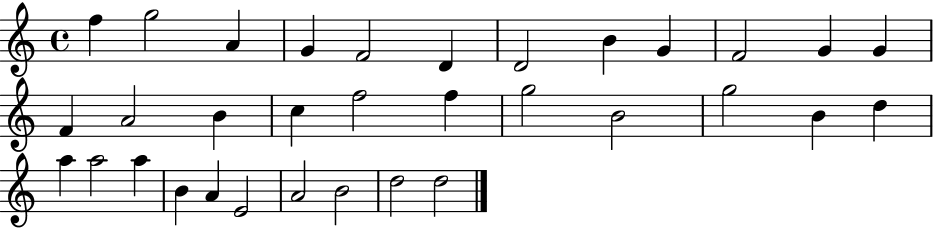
X:1
T:
M:C
L:1/8
K:C
f2 g4 A2 | G2 F4 D2 | D4 B2 G2 | F4 G2 G2 |
F2 A4 B2 | c2 f4 f2 | g4 B4 | g4 B2 d2 |
a2 a4 a2 | B2 A2 E4 | A4 B4 | d4 d4 |]